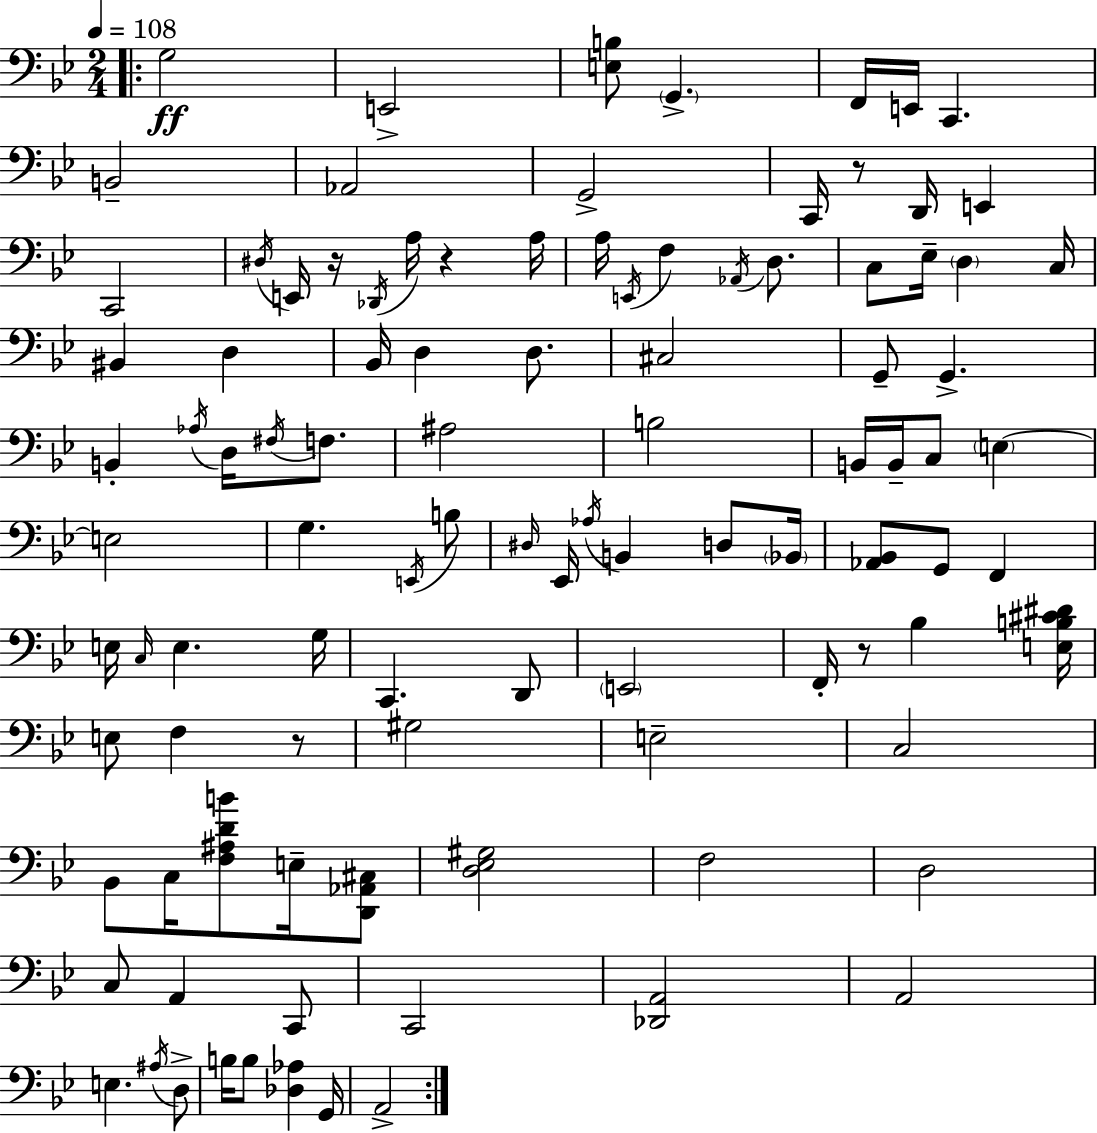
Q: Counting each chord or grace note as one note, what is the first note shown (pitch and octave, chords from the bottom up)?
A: G3